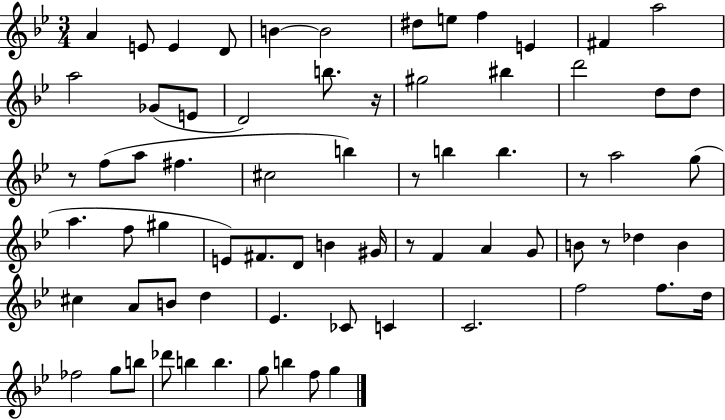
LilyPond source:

{
  \clef treble
  \numericTimeSignature
  \time 3/4
  \key bes \major
  a'4 e'8 e'4 d'8 | b'4~ b'2 | dis''8 e''8 f''4 e'4 | fis'4 a''2 | \break a''2 ges'8( e'8 | d'2) b''8. r16 | gis''2 bis''4 | d'''2 d''8 d''8 | \break r8 f''8( a''8 fis''4. | cis''2 b''4) | r8 b''4 b''4. | r8 a''2 g''8( | \break a''4. f''8 gis''4 | e'8) fis'8. d'8 b'4 gis'16 | r8 f'4 a'4 g'8 | b'8 r8 des''4 b'4 | \break cis''4 a'8 b'8 d''4 | ees'4. ces'8 c'4 | c'2. | f''2 f''8. d''16 | \break fes''2 g''8 b''8 | des'''8 b''4 b''4. | g''8 b''4 f''8 g''4 | \bar "|."
}